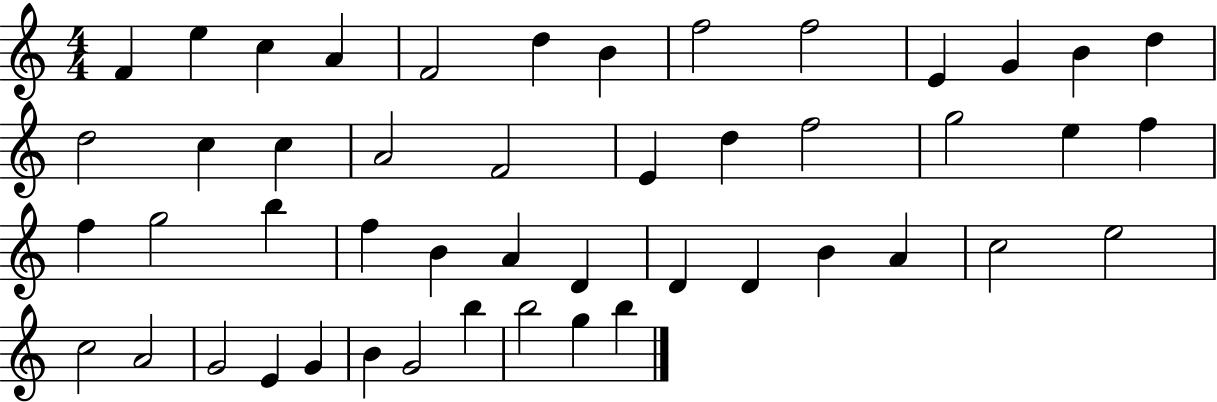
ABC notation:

X:1
T:
M:4/4
L:1/8
K:C
F2 e2 c2 A2 | F4 d2 B2 | f4 f4 | E2 G2 B2 d2 |
d4 c2 c2 | A4 F4 | E2 d2 f4 | g4 e2 f2 |
f2 g4 b2 | f2 B2 A2 D2 | D2 D2 B2 A2 | c4 e4 |
c4 A4 | G4 E2 G2 | B2 G4 b2 | b4 g2 b2 |]